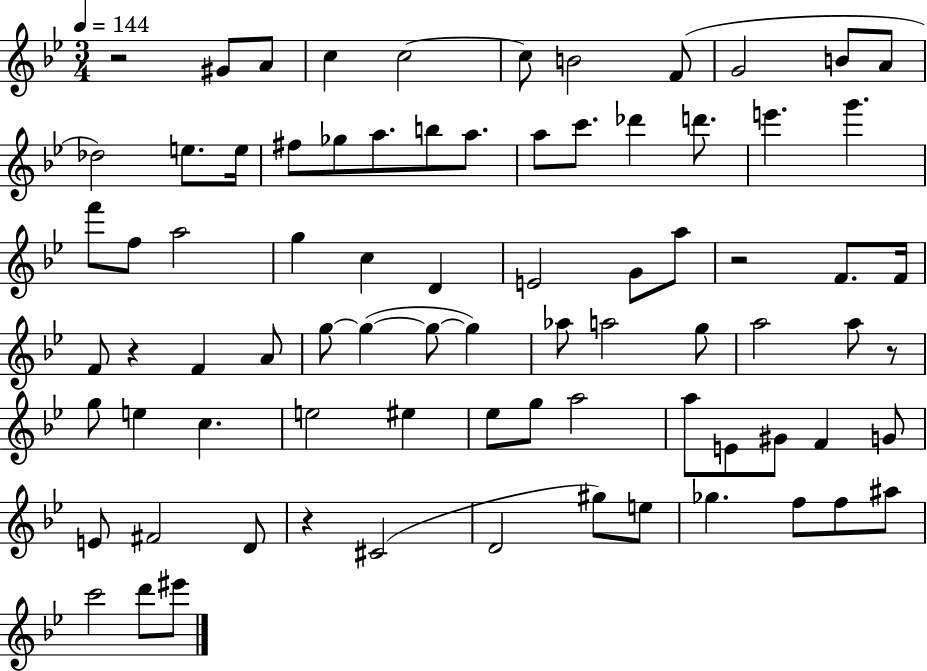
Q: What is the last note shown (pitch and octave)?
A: E#6